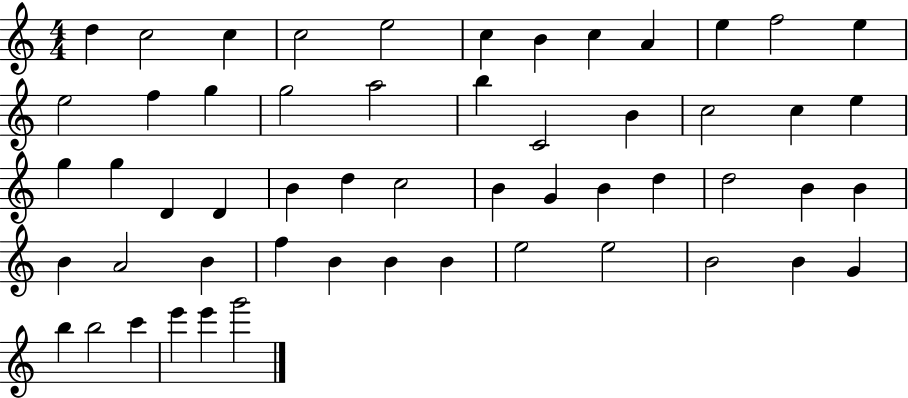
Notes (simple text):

D5/q C5/h C5/q C5/h E5/h C5/q B4/q C5/q A4/q E5/q F5/h E5/q E5/h F5/q G5/q G5/h A5/h B5/q C4/h B4/q C5/h C5/q E5/q G5/q G5/q D4/q D4/q B4/q D5/q C5/h B4/q G4/q B4/q D5/q D5/h B4/q B4/q B4/q A4/h B4/q F5/q B4/q B4/q B4/q E5/h E5/h B4/h B4/q G4/q B5/q B5/h C6/q E6/q E6/q G6/h